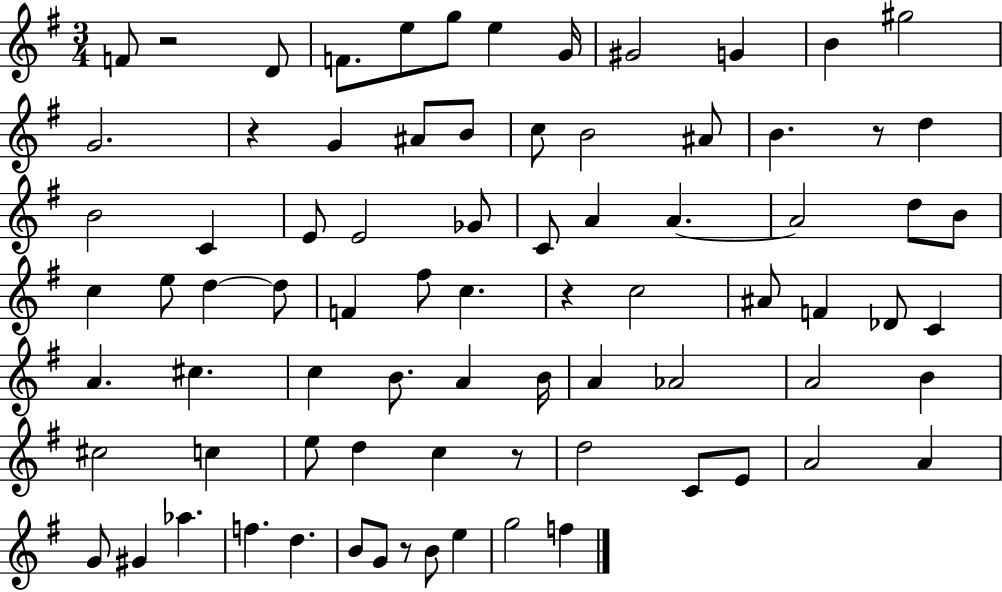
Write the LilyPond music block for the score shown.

{
  \clef treble
  \numericTimeSignature
  \time 3/4
  \key g \major
  f'8 r2 d'8 | f'8. e''8 g''8 e''4 g'16 | gis'2 g'4 | b'4 gis''2 | \break g'2. | r4 g'4 ais'8 b'8 | c''8 b'2 ais'8 | b'4. r8 d''4 | \break b'2 c'4 | e'8 e'2 ges'8 | c'8 a'4 a'4.~ | a'2 d''8 b'8 | \break c''4 e''8 d''4~ d''8 | f'4 fis''8 c''4. | r4 c''2 | ais'8 f'4 des'8 c'4 | \break a'4. cis''4. | c''4 b'8. a'4 b'16 | a'4 aes'2 | a'2 b'4 | \break cis''2 c''4 | e''8 d''4 c''4 r8 | d''2 c'8 e'8 | a'2 a'4 | \break g'8 gis'4 aes''4. | f''4. d''4. | b'8 g'8 r8 b'8 e''4 | g''2 f''4 | \break \bar "|."
}